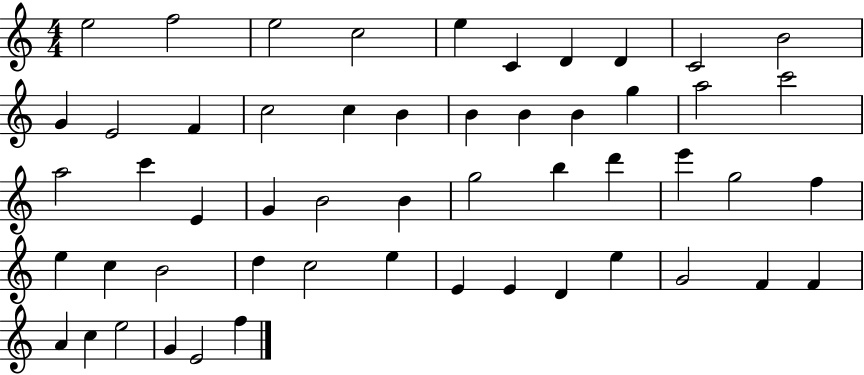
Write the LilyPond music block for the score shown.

{
  \clef treble
  \numericTimeSignature
  \time 4/4
  \key c \major
  e''2 f''2 | e''2 c''2 | e''4 c'4 d'4 d'4 | c'2 b'2 | \break g'4 e'2 f'4 | c''2 c''4 b'4 | b'4 b'4 b'4 g''4 | a''2 c'''2 | \break a''2 c'''4 e'4 | g'4 b'2 b'4 | g''2 b''4 d'''4 | e'''4 g''2 f''4 | \break e''4 c''4 b'2 | d''4 c''2 e''4 | e'4 e'4 d'4 e''4 | g'2 f'4 f'4 | \break a'4 c''4 e''2 | g'4 e'2 f''4 | \bar "|."
}